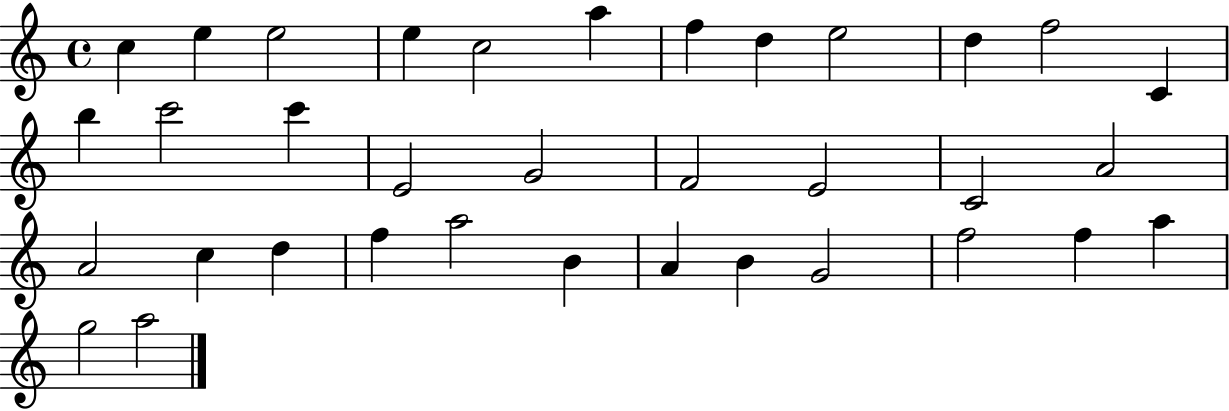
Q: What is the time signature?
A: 4/4